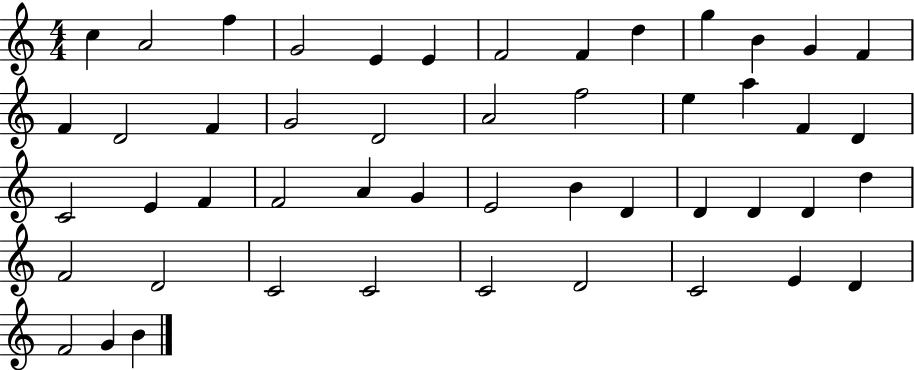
C5/q A4/h F5/q G4/h E4/q E4/q F4/h F4/q D5/q G5/q B4/q G4/q F4/q F4/q D4/h F4/q G4/h D4/h A4/h F5/h E5/q A5/q F4/q D4/q C4/h E4/q F4/q F4/h A4/q G4/q E4/h B4/q D4/q D4/q D4/q D4/q D5/q F4/h D4/h C4/h C4/h C4/h D4/h C4/h E4/q D4/q F4/h G4/q B4/q